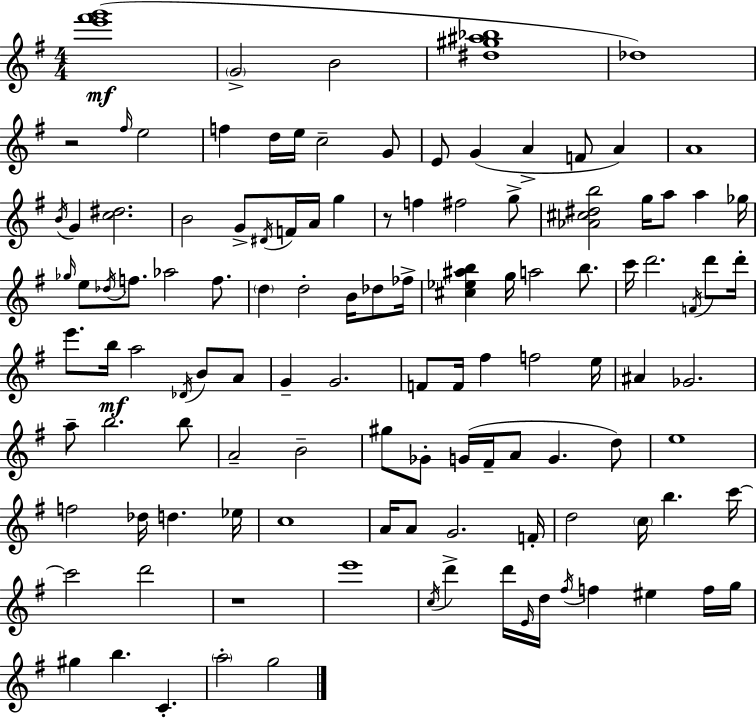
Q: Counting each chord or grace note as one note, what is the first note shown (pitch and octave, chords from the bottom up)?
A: [E6,F#6,G6]